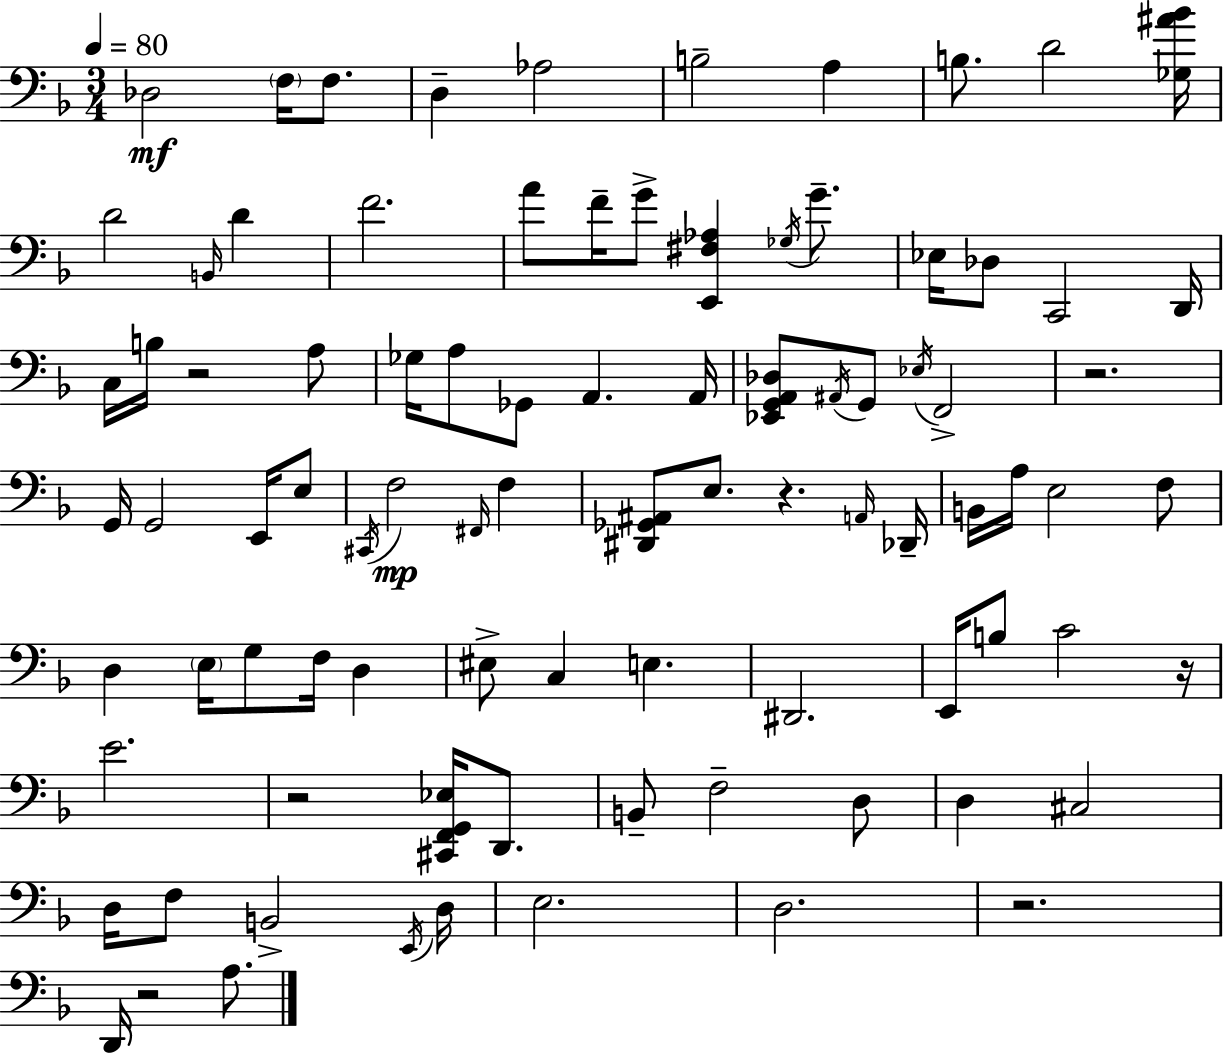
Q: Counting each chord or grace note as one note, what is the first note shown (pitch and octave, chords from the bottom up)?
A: Db3